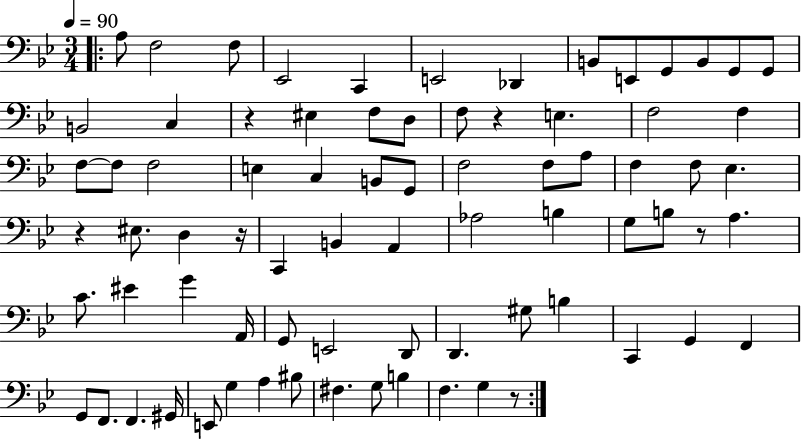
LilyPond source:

{
  \clef bass
  \numericTimeSignature
  \time 3/4
  \key bes \major
  \tempo 4 = 90
  \repeat volta 2 { \bar ".|:" a8 f2 f8 | ees,2 c,4 | e,2 des,4 | b,8 e,8 g,8 b,8 g,8 g,8 | \break b,2 c4 | r4 eis4 f8 d8 | f8 r4 e4. | f2 f4 | \break f8~ f8 f2 | e4 c4 b,8 g,8 | f2 f8 a8 | f4 f8 ees4. | \break r4 eis8. d4 r16 | c,4 b,4 a,4 | aes2 b4 | g8 b8 r8 a4. | \break c'8. eis'4 g'4 a,16 | g,8 e,2 d,8 | d,4. gis8 b4 | c,4 g,4 f,4 | \break g,8 f,8. f,4. gis,16 | e,8 g4 a4 bis8 | fis4. g8 b4 | f4. g4 r8 | \break }
}